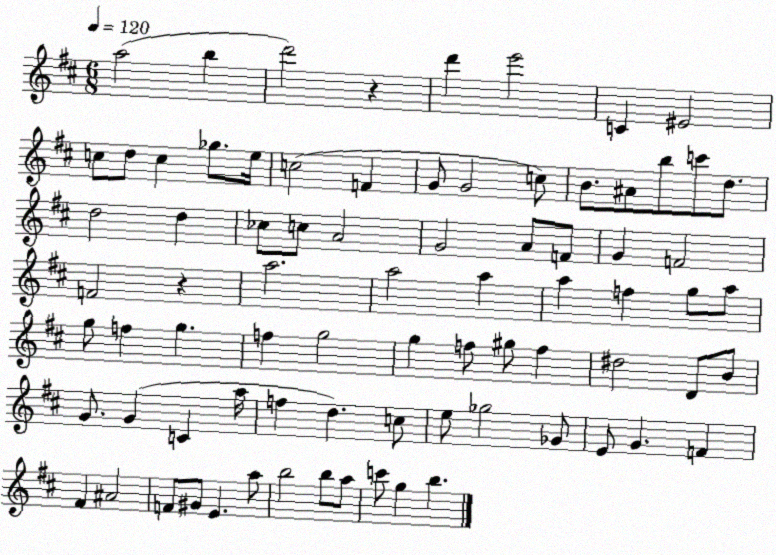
X:1
T:
M:6/8
L:1/8
Q:1/4=120
K:D
(a4 b2 | d'4) z2 | d'2 e'4 | =C2 ^E4 |
=c d =c2 _g3/2 e/2 | (=c4 =F2 | G G4 =c) | B3/2 ^A b =c' d3/2 |
d4 d2 | _c =c A4 | G4 A =F | G2 =F4 |
=F4 z2 | a6 | a4 a2 | a2 =f2 g a |
g =f2 g3 | =f2 g4 | g2 =f ^g =f2 | ^d4 =D B |
G3/2 (G2 =C2 a/2 | =f2 d3) =c | e _g4 _G | E G3 =F2 |
F2 ^A4 | =F ^G E3 a | b4 b a | =c' g2 b3 |]